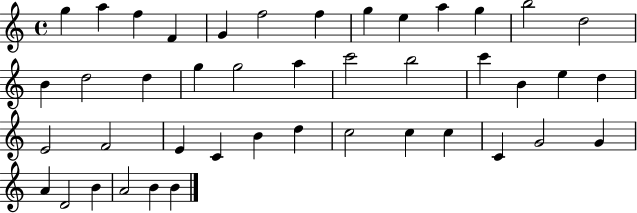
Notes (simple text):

G5/q A5/q F5/q F4/q G4/q F5/h F5/q G5/q E5/q A5/q G5/q B5/h D5/h B4/q D5/h D5/q G5/q G5/h A5/q C6/h B5/h C6/q B4/q E5/q D5/q E4/h F4/h E4/q C4/q B4/q D5/q C5/h C5/q C5/q C4/q G4/h G4/q A4/q D4/h B4/q A4/h B4/q B4/q